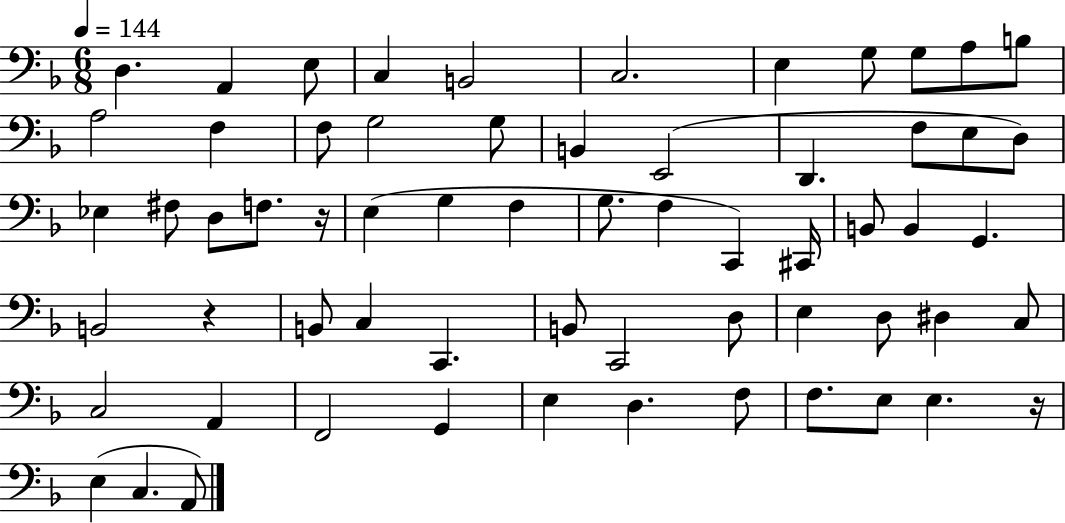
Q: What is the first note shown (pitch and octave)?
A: D3